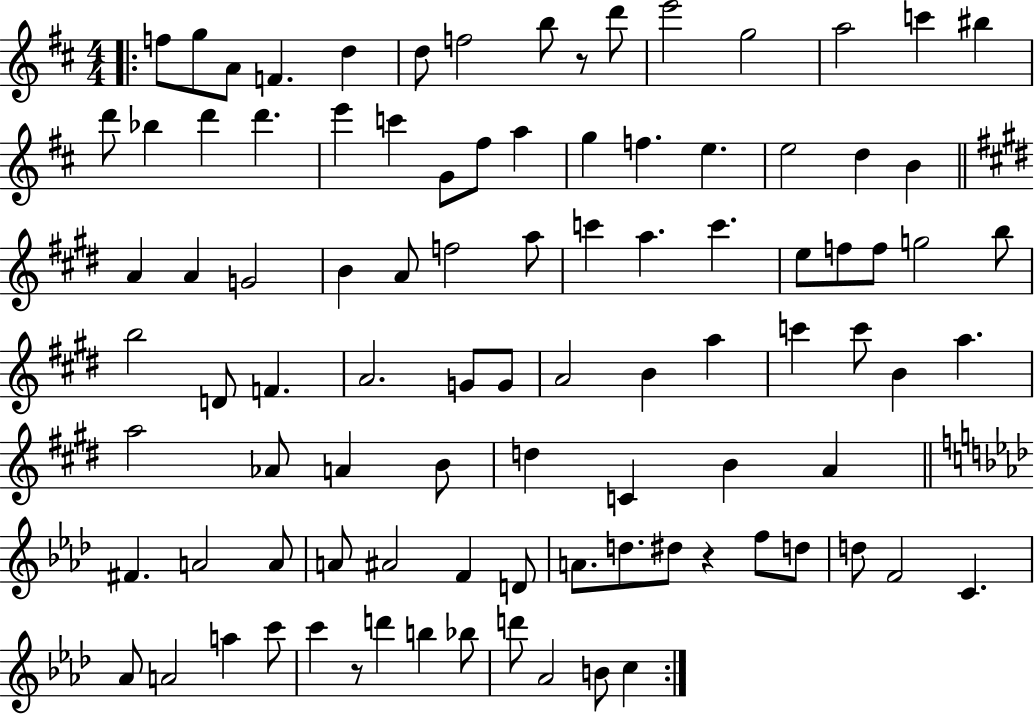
F5/e G5/e A4/e F4/q. D5/q D5/e F5/h B5/e R/e D6/e E6/h G5/h A5/h C6/q B#5/q D6/e Bb5/q D6/q D6/q. E6/q C6/q G4/e F#5/e A5/q G5/q F5/q. E5/q. E5/h D5/q B4/q A4/q A4/q G4/h B4/q A4/e F5/h A5/e C6/q A5/q. C6/q. E5/e F5/e F5/e G5/h B5/e B5/h D4/e F4/q. A4/h. G4/e G4/e A4/h B4/q A5/q C6/q C6/e B4/q A5/q. A5/h Ab4/e A4/q B4/e D5/q C4/q B4/q A4/q F#4/q. A4/h A4/e A4/e A#4/h F4/q D4/e A4/e. D5/e. D#5/e R/q F5/e D5/e D5/e F4/h C4/q. Ab4/e A4/h A5/q C6/e C6/q R/e D6/q B5/q Bb5/e D6/e Ab4/h B4/e C5/q